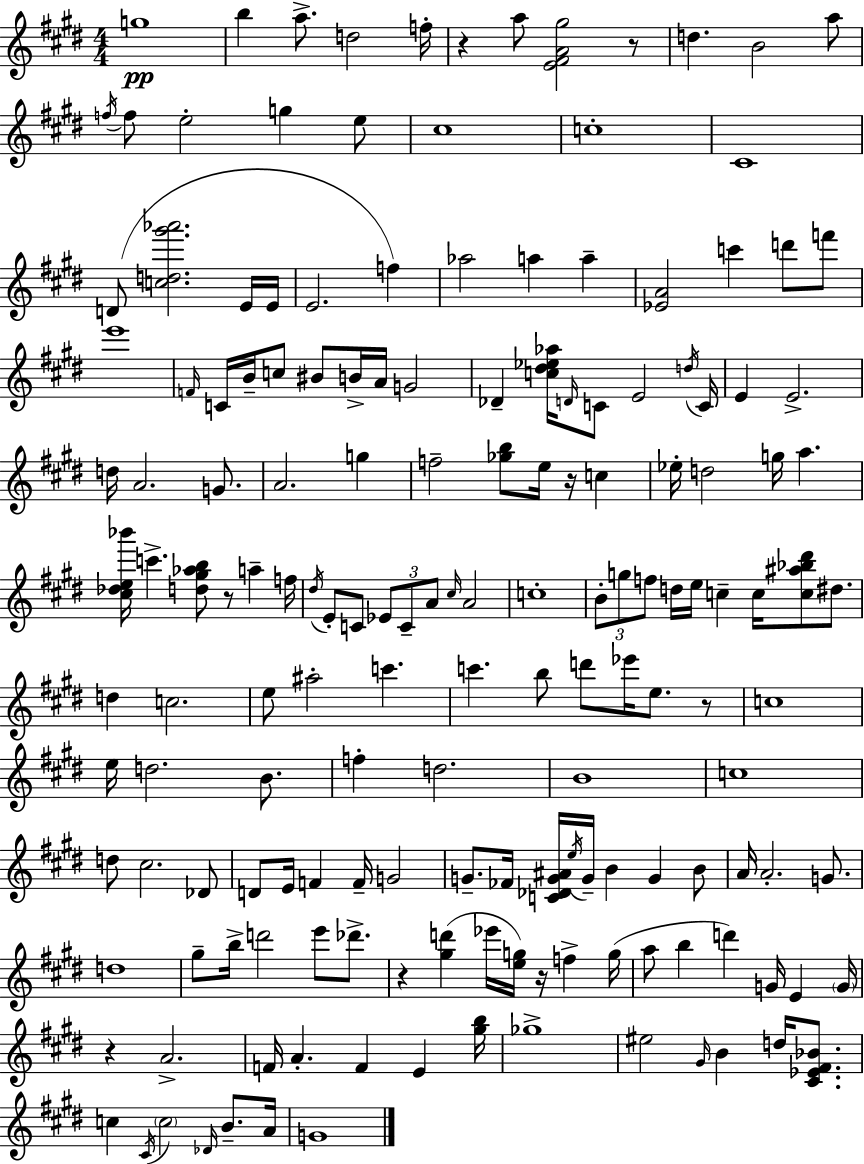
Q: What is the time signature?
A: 4/4